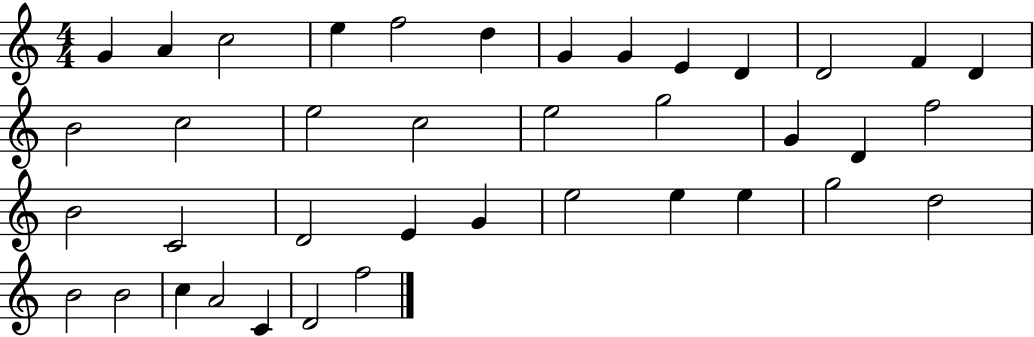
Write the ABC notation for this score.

X:1
T:
M:4/4
L:1/8
K:C
G2 A2 c4 | e2 f4 d2 | G2 G2 E2 D2 | D4 F2 D2 |
B4 c4 | e4 c4 | e4 g4 | G2 D2 f4 |
B4 C4 | D4 E2 G2 | e4 e2 e2 | g4 d4 |
B4 B4 | c2 A4 C2 | D4 f4 |]